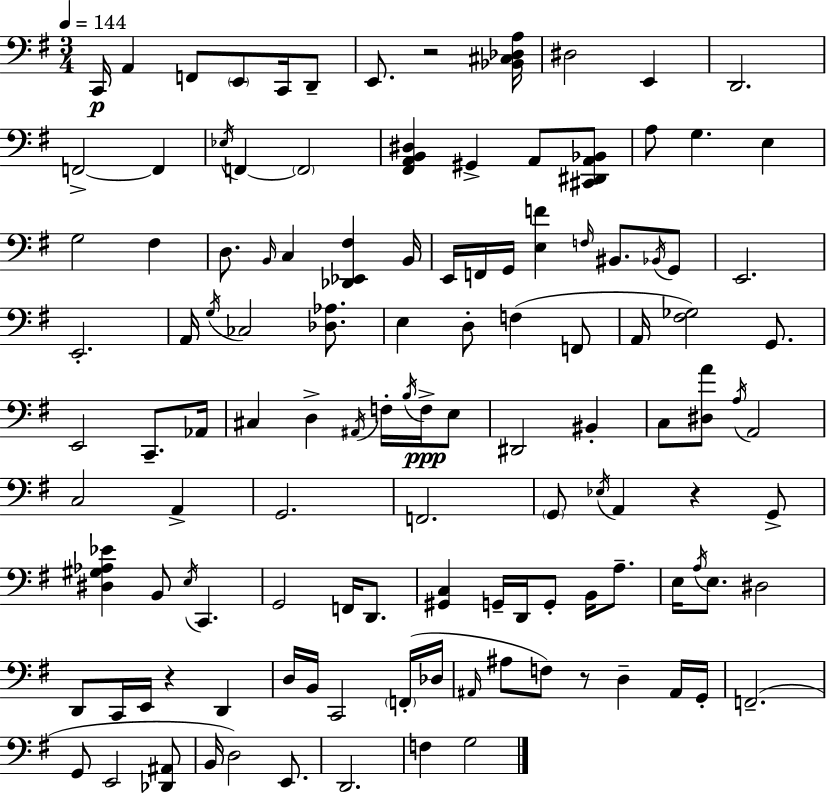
C2/s A2/q F2/e E2/e C2/s D2/e E2/e. R/h [Bb2,C#3,Db3,A3]/s D#3/h E2/q D2/h. F2/h F2/q {Eb3/s} F2/q F2/h [F#2,A2,B2,D#3]/q G#2/q A2/e [C#2,D#2,A2,Bb2]/e A3/e G3/q. E3/q G3/h F#3/q D3/e. {B2/s} C3/q [Db2,Eb2,F#3]/q B2/s E2/s F2/s G2/s [E3,F4]/q {F3/s} B#2/e. {Bb2/s} G2/e E2/h. E2/h. A2/s {G3/s} Cb3/h [Db3,Ab3]/e. E3/q D3/e F3/q F2/e A2/s [F#3,Gb3]/h G2/e. E2/h C2/e. Ab2/s C#3/q D3/q {A#2/s} F3/s {B3/s} F3/s E3/e D#2/h B#2/q C3/e [D#3,A4]/e {A3/s} A2/h C3/h A2/q G2/h. F2/h. G2/e {Eb3/s} A2/q R/q G2/e [D#3,G#3,Ab3,Eb4]/q B2/e {E3/s} C2/q. G2/h F2/s D2/e. [G#2,C3]/q G2/s D2/s G2/e B2/s A3/e. E3/s {A3/s} E3/e. D#3/h D2/e C2/s E2/s R/q D2/q D3/s B2/s C2/h F2/s Db3/s {A#2/s} A#3/e F3/e R/e D3/q A#2/s G2/s F2/h. G2/e E2/h [Db2,A#2]/e B2/s D3/h E2/e. D2/h. F3/q G3/h